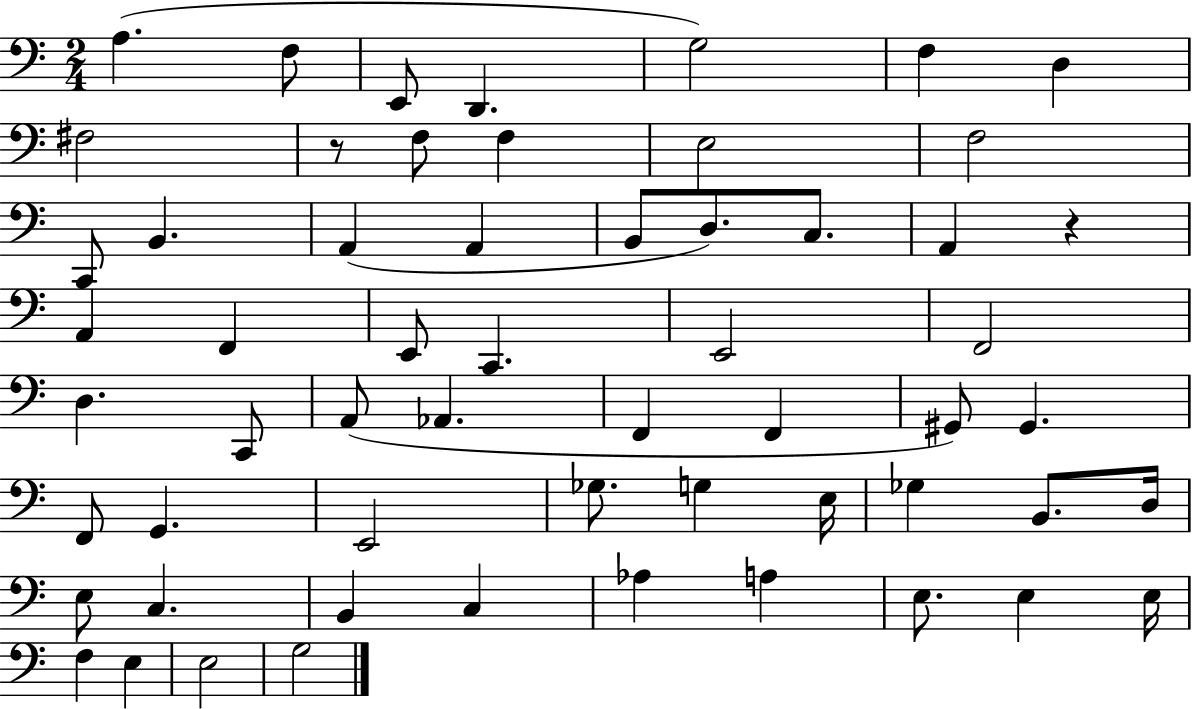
A3/q. F3/e E2/e D2/q. G3/h F3/q D3/q F#3/h R/e F3/e F3/q E3/h F3/h C2/e B2/q. A2/q A2/q B2/e D3/e. C3/e. A2/q R/q A2/q F2/q E2/e C2/q. E2/h F2/h D3/q. C2/e A2/e Ab2/q. F2/q F2/q G#2/e G#2/q. F2/e G2/q. E2/h Gb3/e. G3/q E3/s Gb3/q B2/e. D3/s E3/e C3/q. B2/q C3/q Ab3/q A3/q E3/e. E3/q E3/s F3/q E3/q E3/h G3/h